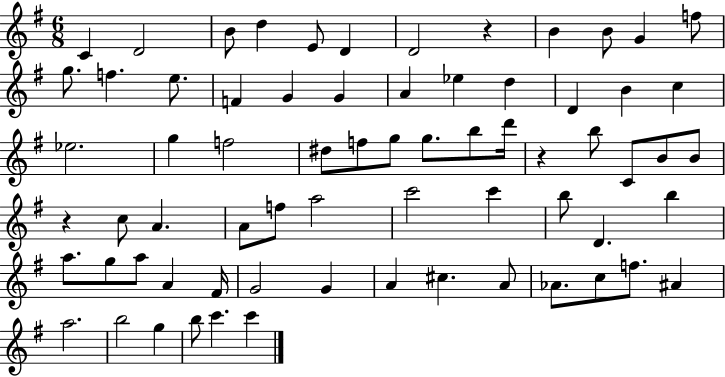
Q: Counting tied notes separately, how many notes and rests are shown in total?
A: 69